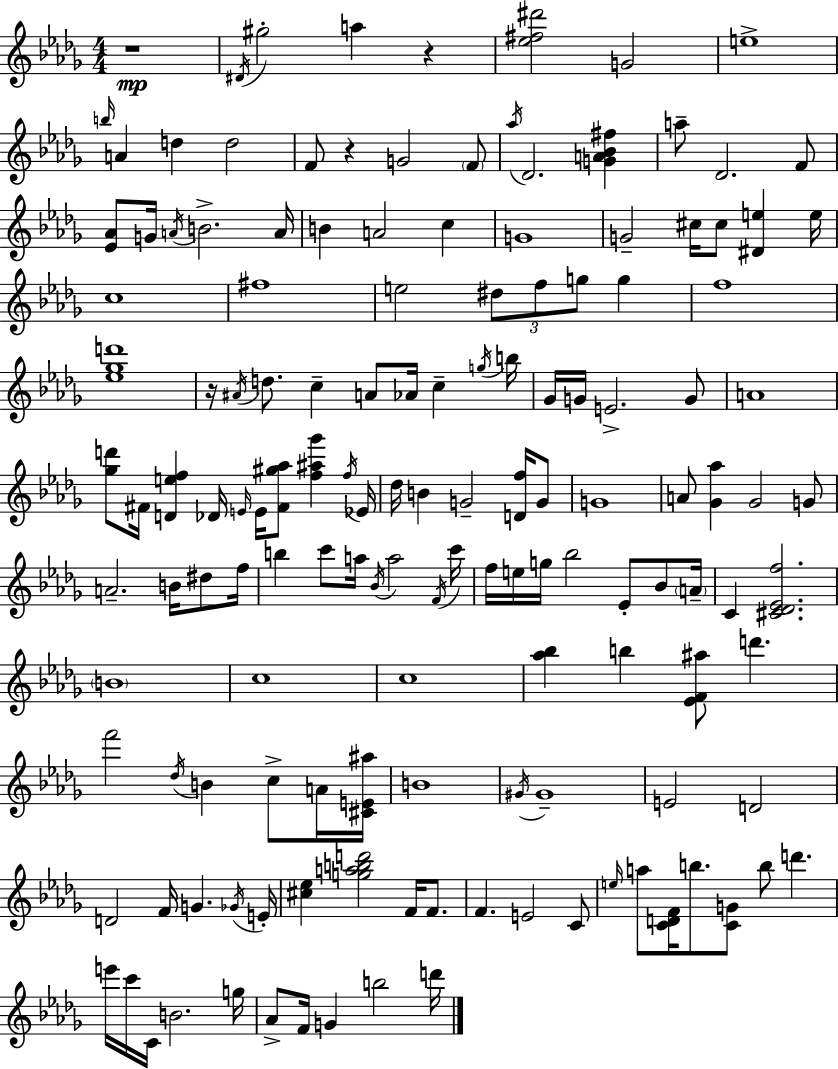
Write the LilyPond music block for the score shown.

{
  \clef treble
  \numericTimeSignature
  \time 4/4
  \key bes \minor
  r1\mp | \acciaccatura { dis'16 } gis''2-. a''4 r4 | <ees'' fis'' dis'''>2 g'2 | e''1-> | \break \grace { b''16 } a'4 d''4 d''2 | f'8 r4 g'2 \parenthesize f'8 | \acciaccatura { aes''16 } des'2. <g' a' bes' fis''>4 | a''8-- des'2. f'8 | \break <ees' aes'>8 g'16 \acciaccatura { a'16 } b'2.-> a'16 | b'4 a'2 c''4 | g'1 | g'2-- cis''16 cis''8 <dis' e''>4 e''16 | \break c''1 | fis''1 | e''2 \tuplet 3/2 { dis''8 f''8 g''8 } g''4 | f''1 | \break <ees'' ges'' d'''>1 | r16 \acciaccatura { ais'16 } d''8. c''4-- a'8 aes'16 c''4-- \acciaccatura { g''16 } b''16 | ges'16 g'16 e'2.-> g'8 | a'1 | \break <ges'' d'''>8 fis'16 <d' e'' f''>4 des'16 \grace { e'16 } e'16 <fis' gis'' aes''>8 <f'' ais'' ges'''>4 \acciaccatura { f''16 } ees'16 | des''16 b'4 g'2-- <d' f''>16 g'8 | g'1 | a'8 <ges' aes''>4 ges'2 g'8 | \break a'2.-- b'16 dis''8 f''16 | b''4 c'''8 a''16 \acciaccatura { bes'16 } a''2 \acciaccatura { f'16 } c'''16 | f''16 e''16 g''16 bes''2 ees'8-. bes'8 \parenthesize a'16-- | c'4 <cis' des' ees' f''>2. | \break \parenthesize b'1 | c''1 | c''1 | <aes'' bes''>4 b''4 <ees' f' ais''>8 d'''4. | \break f'''2 \acciaccatura { des''16 } b'4 c''8-> a'16 <cis' e' ais''>16 | b'1 | \acciaccatura { gis'16 } gis'1-- | e'2 d'2 | \break d'2 f'16 g'4. \acciaccatura { ges'16 } e'16-. | <cis'' ees''>4 <g'' a'' b'' d'''>2 f'16 f'8. | f'4. e'2 c'8 | \grace { e''16 } a''8 <c' d' f'>16 b''8. <c' g'>8 b''8 d'''4. | \break e'''16 c'''16 c'16 b'2. g''16 | aes'8-> f'16 g'4 b''2 d'''16 | \bar "|."
}